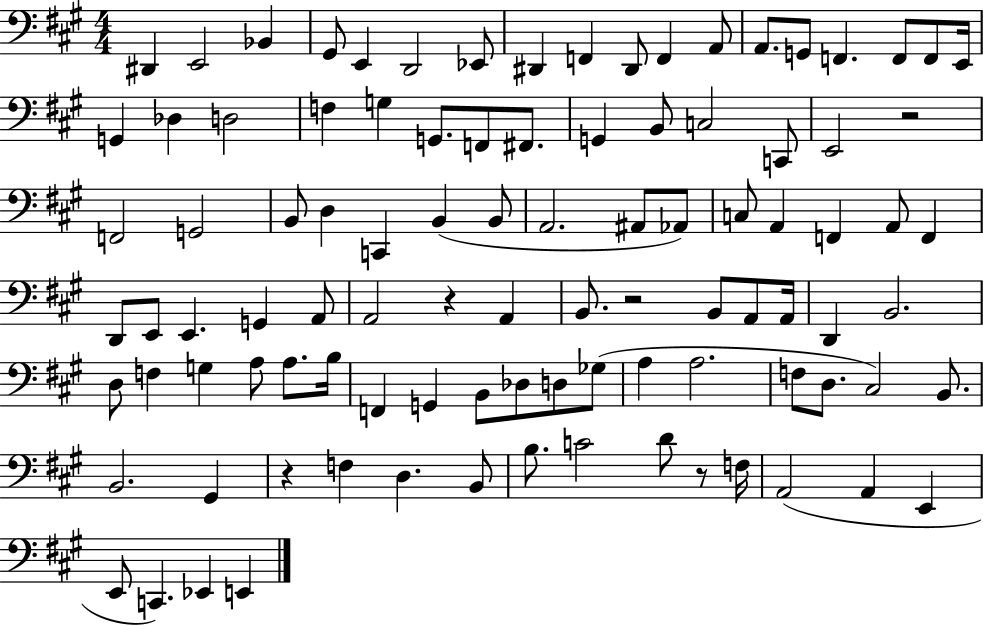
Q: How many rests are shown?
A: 5